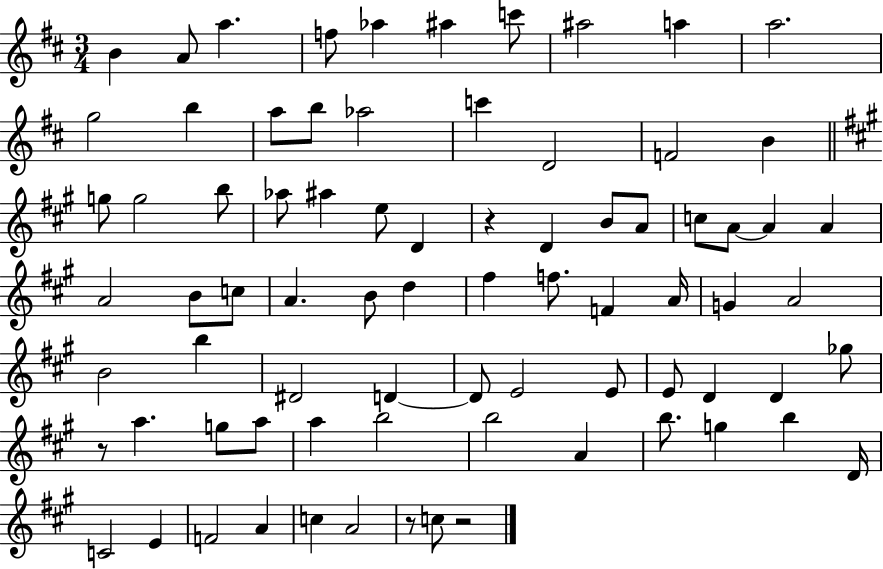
B4/q A4/e A5/q. F5/e Ab5/q A#5/q C6/e A#5/h A5/q A5/h. G5/h B5/q A5/e B5/e Ab5/h C6/q D4/h F4/h B4/q G5/e G5/h B5/e Ab5/e A#5/q E5/e D4/q R/q D4/q B4/e A4/e C5/e A4/e A4/q A4/q A4/h B4/e C5/e A4/q. B4/e D5/q F#5/q F5/e. F4/q A4/s G4/q A4/h B4/h B5/q D#4/h D4/q D4/e E4/h E4/e E4/e D4/q D4/q Gb5/e R/e A5/q. G5/e A5/e A5/q B5/h B5/h A4/q B5/e. G5/q B5/q D4/s C4/h E4/q F4/h A4/q C5/q A4/h R/e C5/e R/h